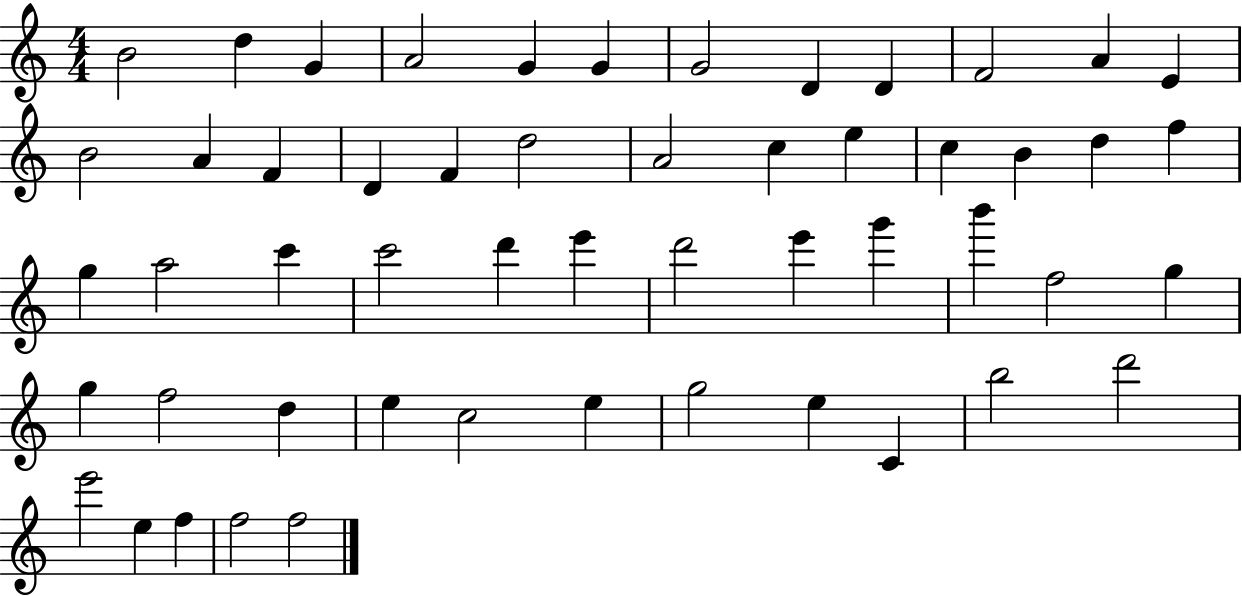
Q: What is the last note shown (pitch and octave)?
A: F5